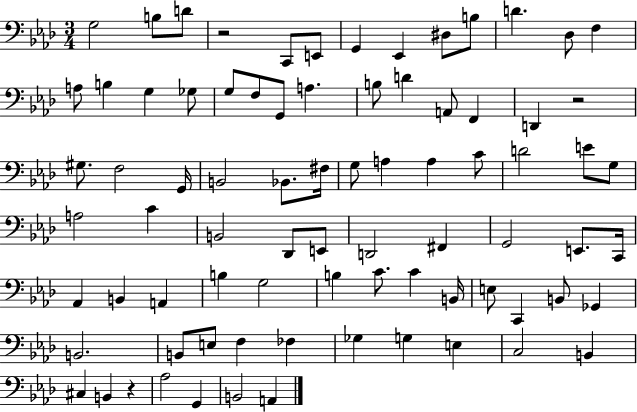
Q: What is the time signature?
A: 3/4